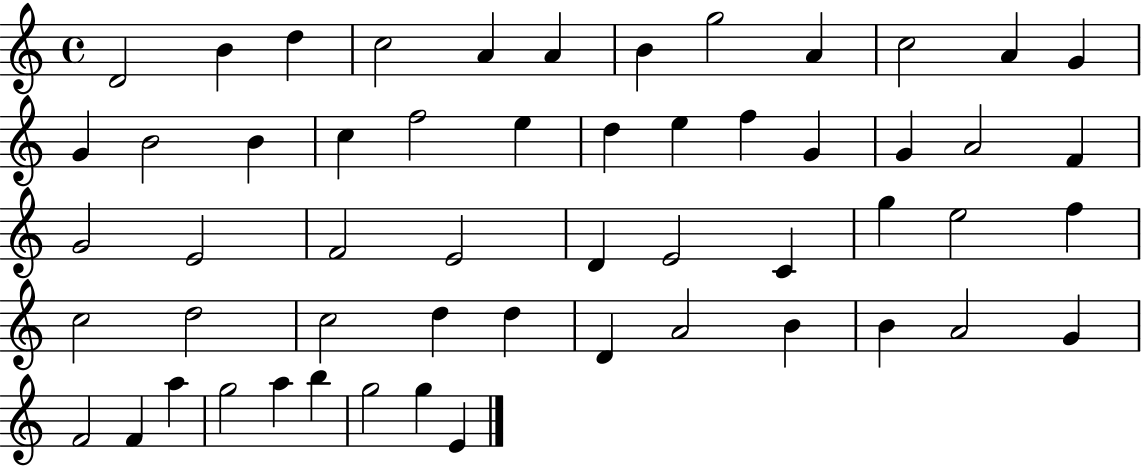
{
  \clef treble
  \time 4/4
  \defaultTimeSignature
  \key c \major
  d'2 b'4 d''4 | c''2 a'4 a'4 | b'4 g''2 a'4 | c''2 a'4 g'4 | \break g'4 b'2 b'4 | c''4 f''2 e''4 | d''4 e''4 f''4 g'4 | g'4 a'2 f'4 | \break g'2 e'2 | f'2 e'2 | d'4 e'2 c'4 | g''4 e''2 f''4 | \break c''2 d''2 | c''2 d''4 d''4 | d'4 a'2 b'4 | b'4 a'2 g'4 | \break f'2 f'4 a''4 | g''2 a''4 b''4 | g''2 g''4 e'4 | \bar "|."
}